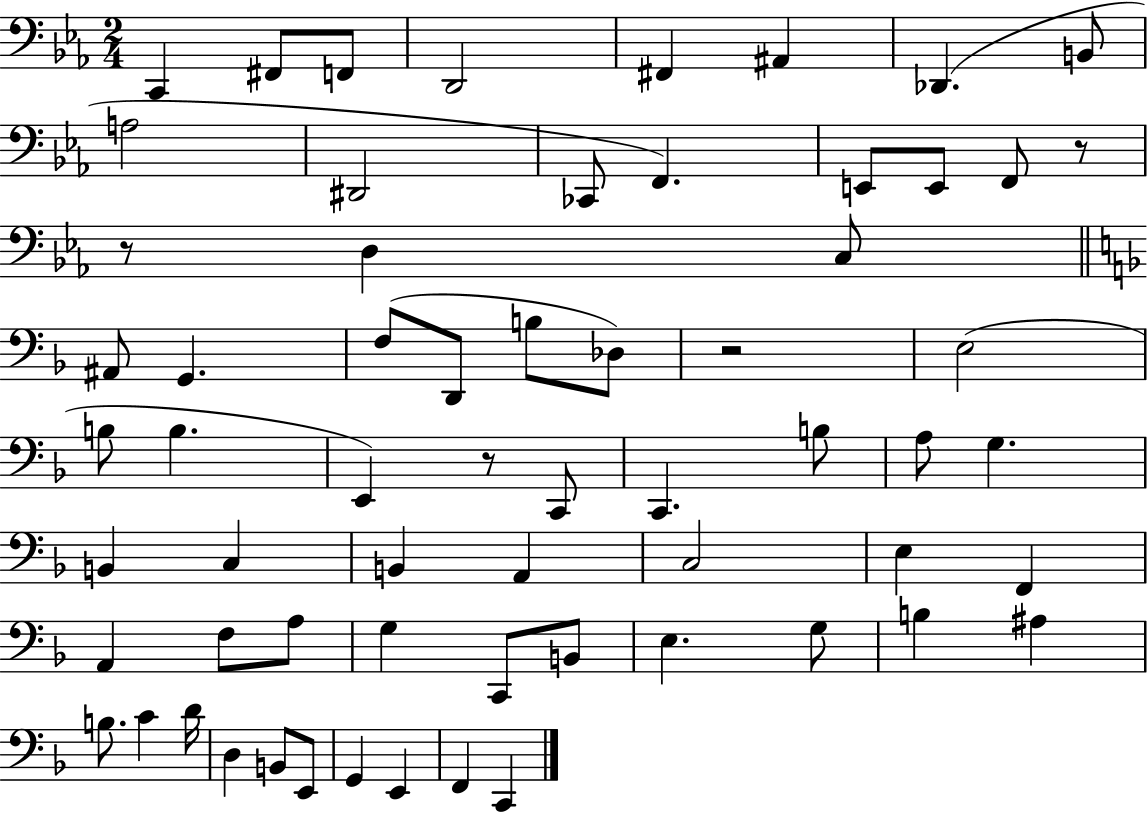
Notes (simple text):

C2/q F#2/e F2/e D2/h F#2/q A#2/q Db2/q. B2/e A3/h D#2/h Cb2/e F2/q. E2/e E2/e F2/e R/e R/e D3/q C3/e A#2/e G2/q. F3/e D2/e B3/e Db3/e R/h E3/h B3/e B3/q. E2/q R/e C2/e C2/q. B3/e A3/e G3/q. B2/q C3/q B2/q A2/q C3/h E3/q F2/q A2/q F3/e A3/e G3/q C2/e B2/e E3/q. G3/e B3/q A#3/q B3/e. C4/q D4/s D3/q B2/e E2/e G2/q E2/q F2/q C2/q